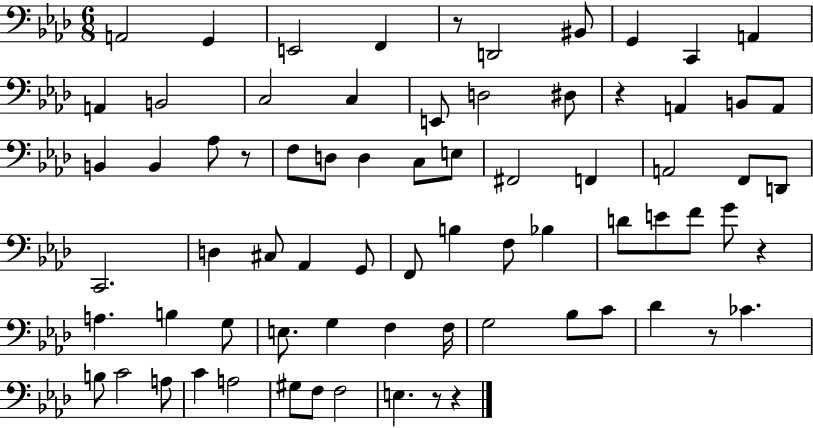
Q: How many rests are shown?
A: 7